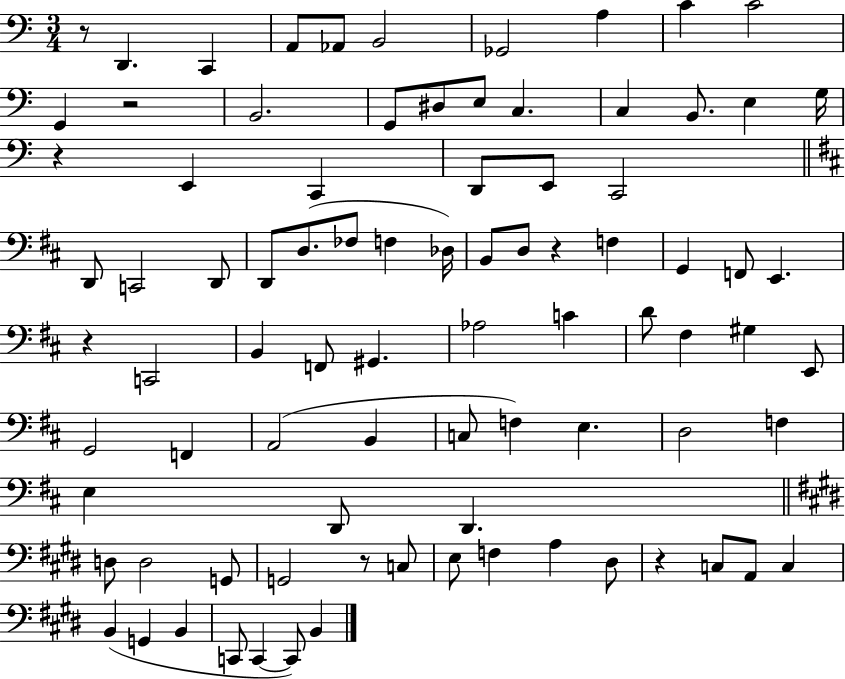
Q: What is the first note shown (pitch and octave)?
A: D2